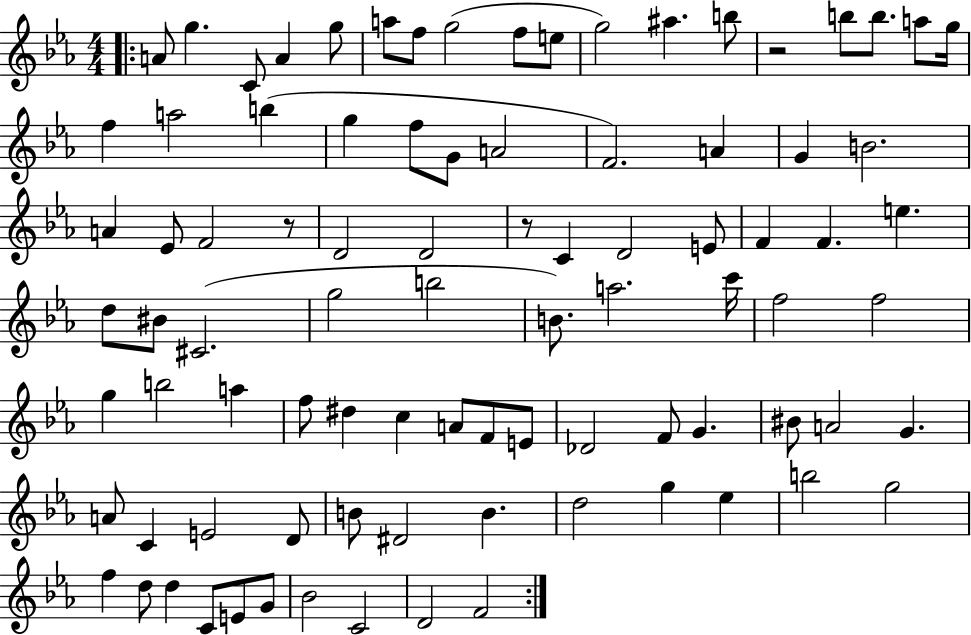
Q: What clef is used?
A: treble